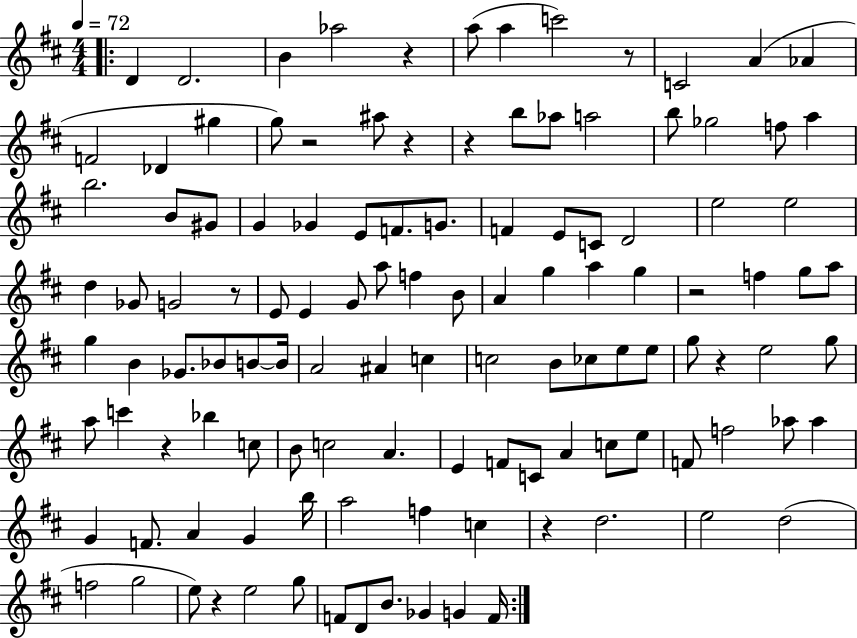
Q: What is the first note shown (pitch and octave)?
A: D4